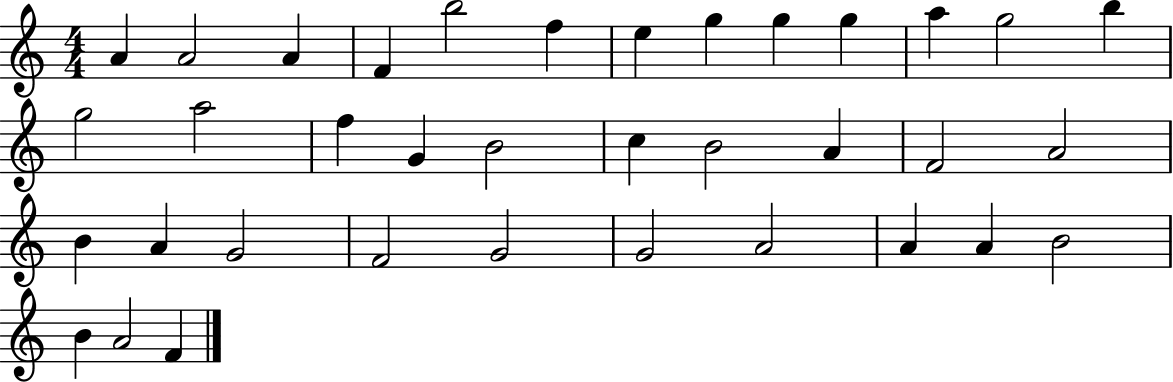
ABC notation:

X:1
T:
M:4/4
L:1/8
K:C
A2 A4 A2 | F2 b4 f2 | e2 g2 g2 g2 | a2 g4 b2 |
g4 a4 | f2 G2 B4 | c2 B4 A2 | F4 A4 |
B2 A2 G4 | F4 G4 | G4 A4 | A2 A2 B4 |
B2 A4 F2 |]